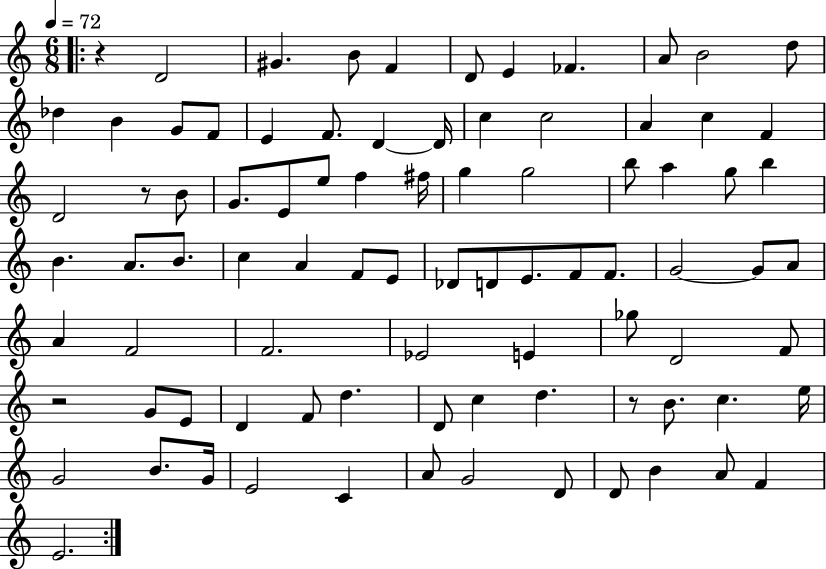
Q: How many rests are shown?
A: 4